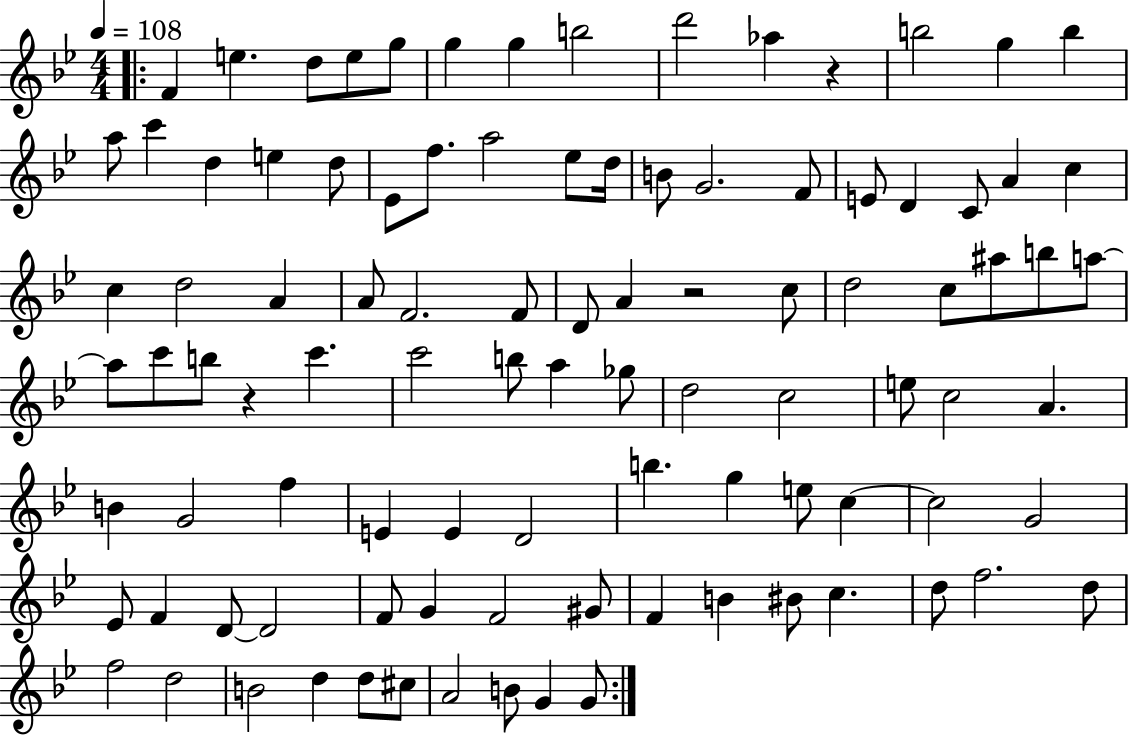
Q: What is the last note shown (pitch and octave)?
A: G4